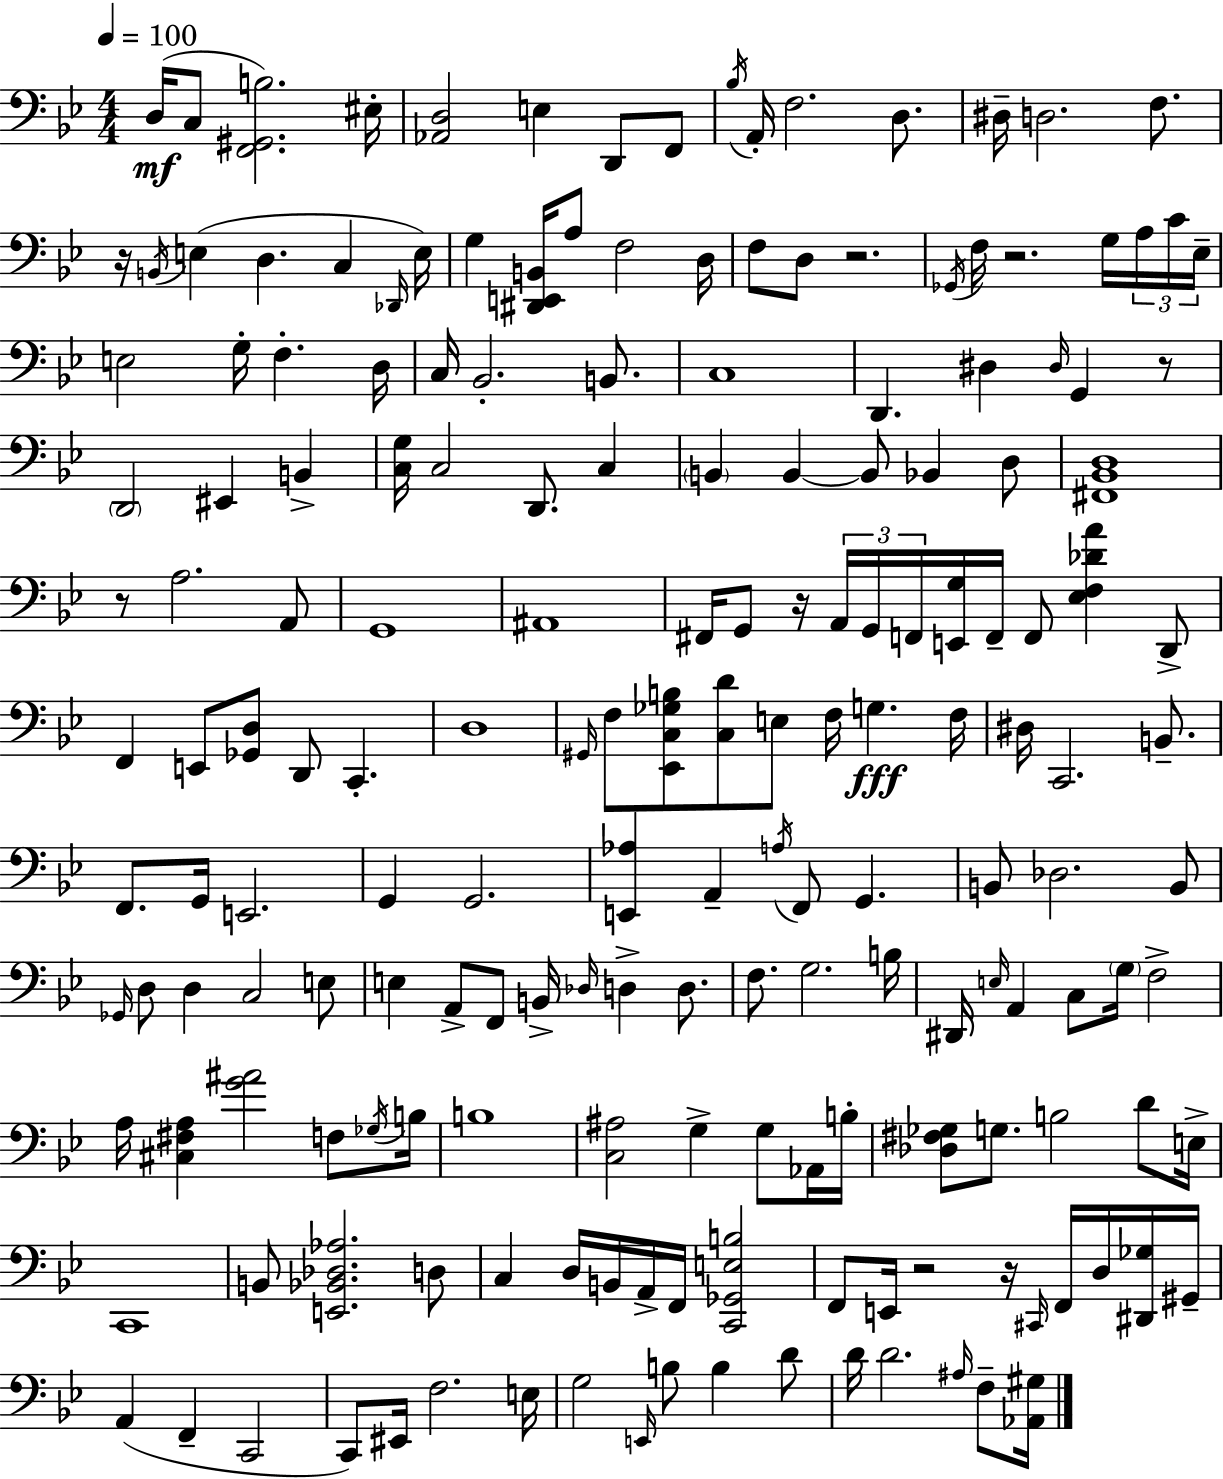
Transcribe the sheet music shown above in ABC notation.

X:1
T:
M:4/4
L:1/8
Q:1/4=100
K:Bb clef=bass
(!mf!D,/2 C, [F,,^G,,=B,]6) .^E,/2 | [_A,,D,]4 =E,2 D,, F,, | {/B,/2} .A,,/2 F,6 D,3/2 | !tenuto!^D,/2 =D,6 F,3/2 |
z/2 {/=B,,/2} (=E,2 D,3 C,2 {_D,,/2} =E,/2) | G,2 [^D,,=E,,=B,,]/2 A, F,4 =D,/2 | F, D, z6 | {/_G,,/2} F,/2 z6 =G,/2 (3A,/2 C/2 !tenuto!E,/2 |
=E,4 .G,/2 .F,3 D,/2 | C,/2 .B,,6 =B,,3/2 | C,8 | D,,3 ^D,2 {^D,/2} G,,2 z |
D,,4 ^E,,2 !accent!=B,,2 | [C,G,]/2 C,4 D,,3/2 C,2 | =B,,2 =B,,2- =B,, _B,,2 D, | [^F,,B,,D,]8 |
z A,6 A,, | G,,8 | ^A,,8 | ^F,,/2 G,, z/2 (3A,,/2 G,,/2 =F,,/2 [=E,,G,]/2 !tenuto!=F,,/2 =F,, [_E,=F,_DA]2 !accent!=D,, |
F,,2 =E,, [_G,,D,] D,, .C,,3 | D,8 | {^G,,/2} F, [E,,C,_G,=B,] [C,D] =E, F,/2 !fff!=G,3 F,/2 | ^D,/2 C,,6 !tenuto!=B,,3/2 |
F,,3/2 G,,/2 =E,,6 | G,,2 G,,6 | [=E,,_A,]2 !tenuto!=A,,2 {/=A,/2} F,, G,,3 | =B,, _D,6 =B,, |
{_G,,/2} D, D,2 C,4 =E, | =E,2 !accent!A,, F,, !accent!=B,,/2 {_D,/2} !accent!=D,2 =D,3/2 | F,3/2 G,6 =B,/2 | ^D,,/2 {=E,/2} A,,2 C, G,/2 !accent!F,4 |
A,/2 [^C,^F,A,]2 [G^A]4 =F, {/_G,/2} =B,/2 | =B,8 | [C,^A,]4 !accent!G,2 G, _A,,/2 .=B,/2 | [_D,^F,_G,] =G,3/2 =B,4 =D !accent!=E,/2 |
C,,8 | =B,, [=E,,_B,,_D,_A,]6 =D, | C,2 D,/2 =B,,/2 !accent!A,,/2 F,,/2 [C,,_G,,=E,=B,]4 | F,, =E,,/2 z4 z/2 {^C,,/2} F,,/2 D,/2 [^D,,_G,]/2 !tenuto!^G,,/2 |
(A,,2 !tenuto!F,,2 C,,4 | C,,) ^E,,/2 F,6 =E,/2 | G,4 {=E,,/2} =B, =B,2 D | D/2 D6 {^A,/2} !tenuto!F, [_A,,^G,]/2 |]